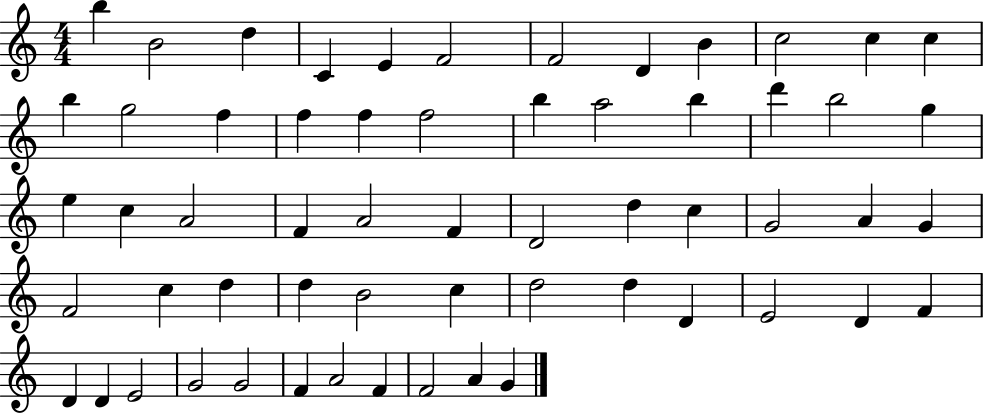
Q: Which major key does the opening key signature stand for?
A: C major